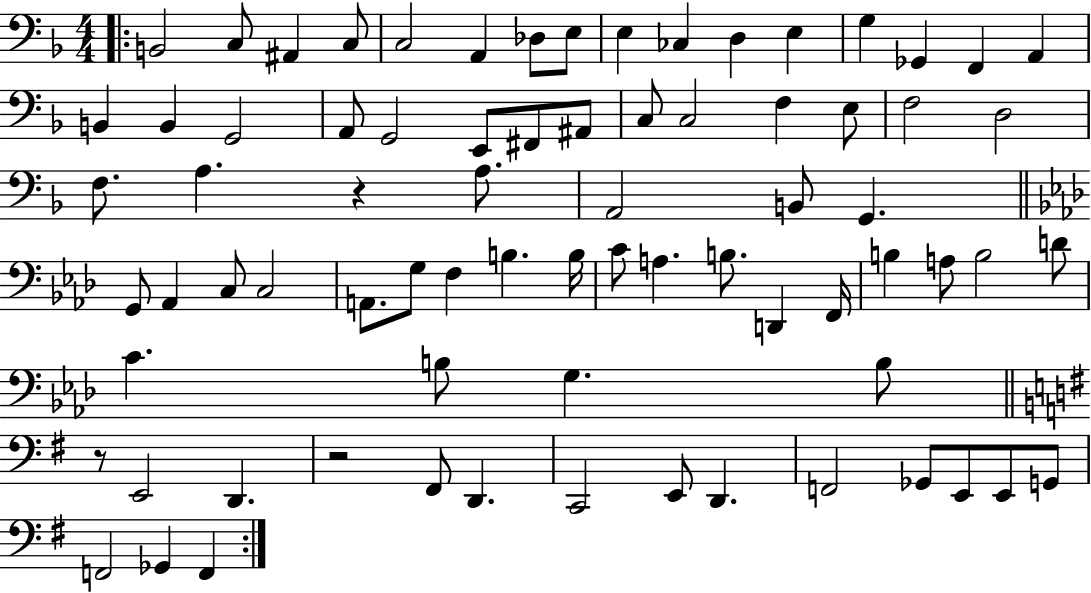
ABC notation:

X:1
T:
M:4/4
L:1/8
K:F clef=bass
|: =B,,4 C, ^A,,2 C, | C,4 A,,2 _D, E, | E,2 _C,2 D,2 E,2 | G,2 _G,,2 F,,2 A,,2 |
=B,,2 =B,,2 G,,4 | A,, G,,4 E,, ^F,, ^A,, | C, C,4 F,2 E, | F,4 D,4 |
F,3/2 A,3 z2 A,3/2 | A,,4 =B,, G,,3 ||
K:Ab clef=bass
G,, A,,2 C, C,4 | =A,,3/2 G, F,2 =B,3 =B,/2 | C =A,3 =B,3/2 =D,,2 F,,/2 | =B,2 =A, =B,4 =D |
C3 =B, G,3 =B, ||
K:G clef=bass
z E,,4 D,,3 | z4 F,, D,,3 | C,,4 E,, D,,3 | =F,,4 _G,, E,, E,, =G,, |
=F,,4 _G,,2 =F,,2 :|